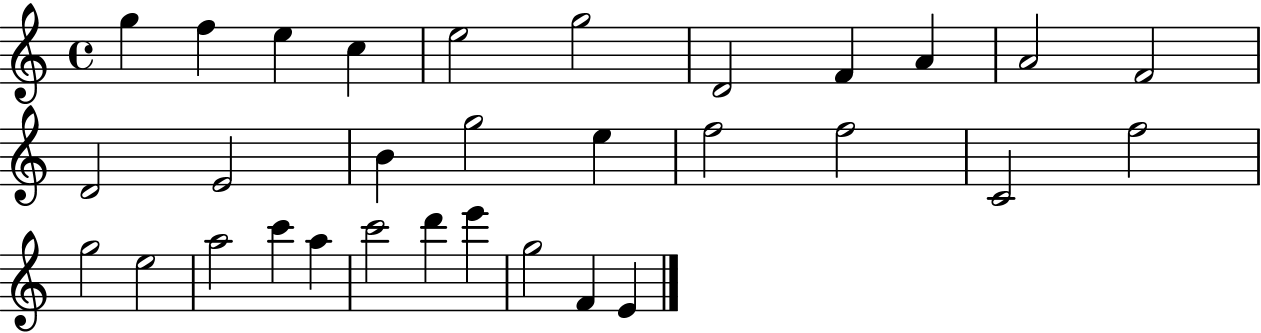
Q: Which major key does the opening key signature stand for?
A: C major